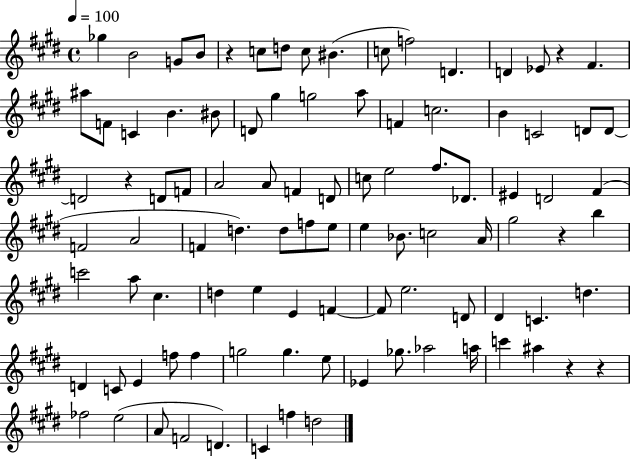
{
  \clef treble
  \time 4/4
  \defaultTimeSignature
  \key e \major
  \tempo 4 = 100
  ges''4 b'2 g'8 b'8 | r4 c''8 d''8 c''8 bis'4.( | c''8 f''2) d'4. | d'4 ees'8 r4 fis'4. | \break ais''8 f'8 c'4 b'4. bis'8 | d'8 gis''4 g''2 a''8 | f'4 c''2. | b'4 c'2 d'8 d'8~ | \break d'2 r4 d'8 f'8 | a'2 a'8 f'4 d'8 | c''8 e''2 fis''8. des'8. | eis'4 d'2 fis'4( | \break f'2 a'2 | f'4 d''4.) d''8 f''8 e''8 | e''4 bes'8. c''2 a'16 | gis''2 r4 b''4 | \break c'''2 a''8 cis''4. | d''4 e''4 e'4 f'4~ | f'8 e''2. d'8 | dis'4 c'4. d''4. | \break d'4 c'8 e'4 f''8 f''4 | g''2 g''4. e''8 | ees'4 ges''8. aes''2 a''16 | c'''4 ais''4 r4 r4 | \break fes''2 e''2( | a'8 f'2 d'4.) | c'4 f''4 d''2 | \bar "|."
}